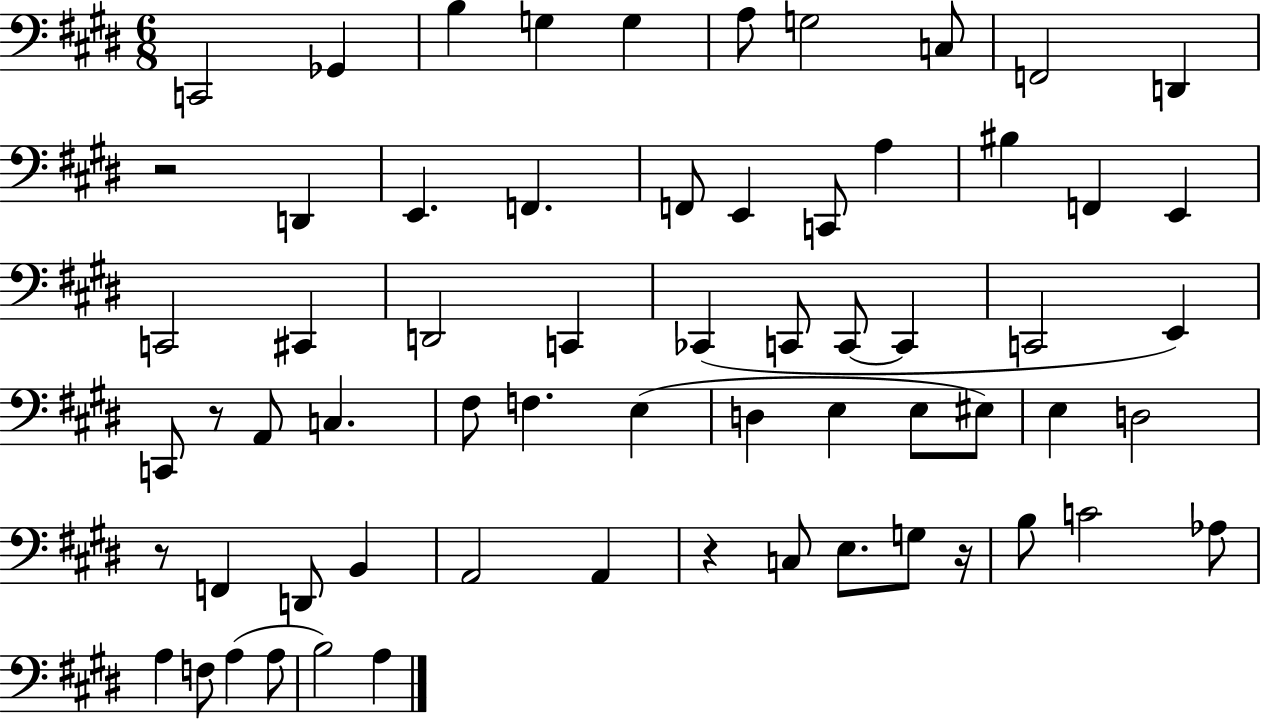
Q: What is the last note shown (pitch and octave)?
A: A3